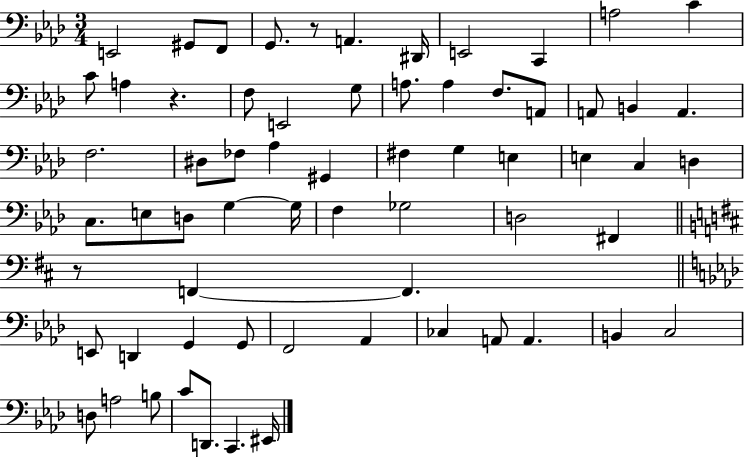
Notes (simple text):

E2/h G#2/e F2/e G2/e. R/e A2/q. D#2/s E2/h C2/q A3/h C4/q C4/e A3/q R/q. F3/e E2/h G3/e A3/e. A3/q F3/e. A2/e A2/e B2/q A2/q. F3/h. D#3/e Fb3/e Ab3/q G#2/q F#3/q G3/q E3/q E3/q C3/q D3/q C3/e. E3/e D3/e G3/q G3/s F3/q Gb3/h D3/h F#2/q R/e F2/q F2/q. E2/e D2/q G2/q G2/e F2/h Ab2/q Cb3/q A2/e A2/q. B2/q C3/h D3/e A3/h B3/e C4/e D2/e. C2/q. E#2/s